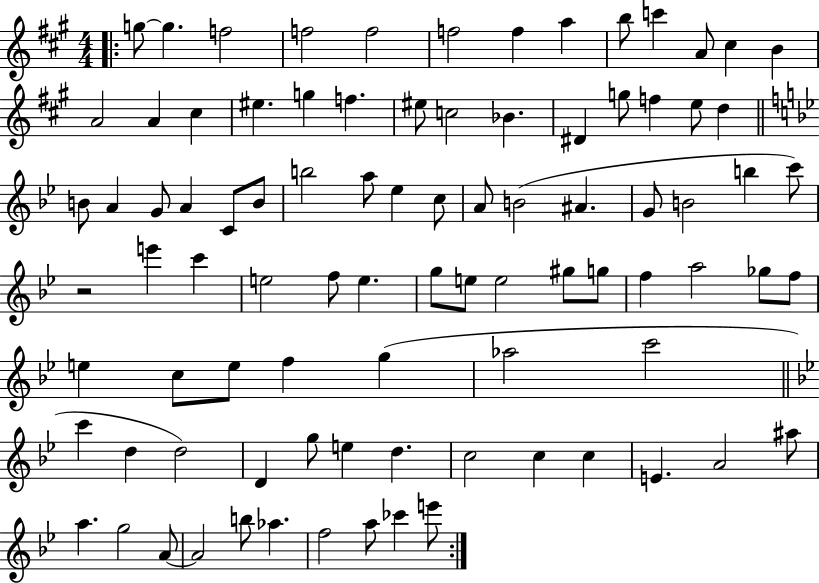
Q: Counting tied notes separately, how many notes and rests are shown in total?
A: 89